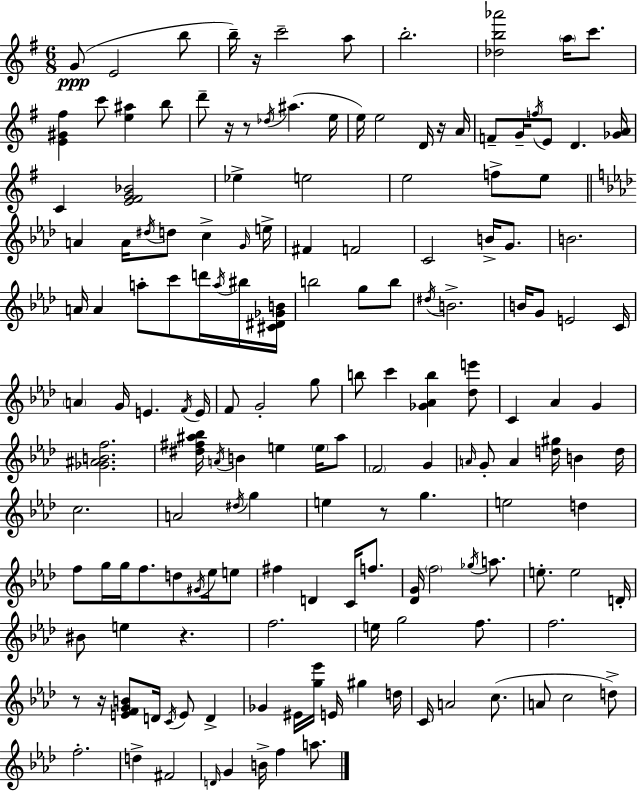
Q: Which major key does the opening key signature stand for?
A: G major